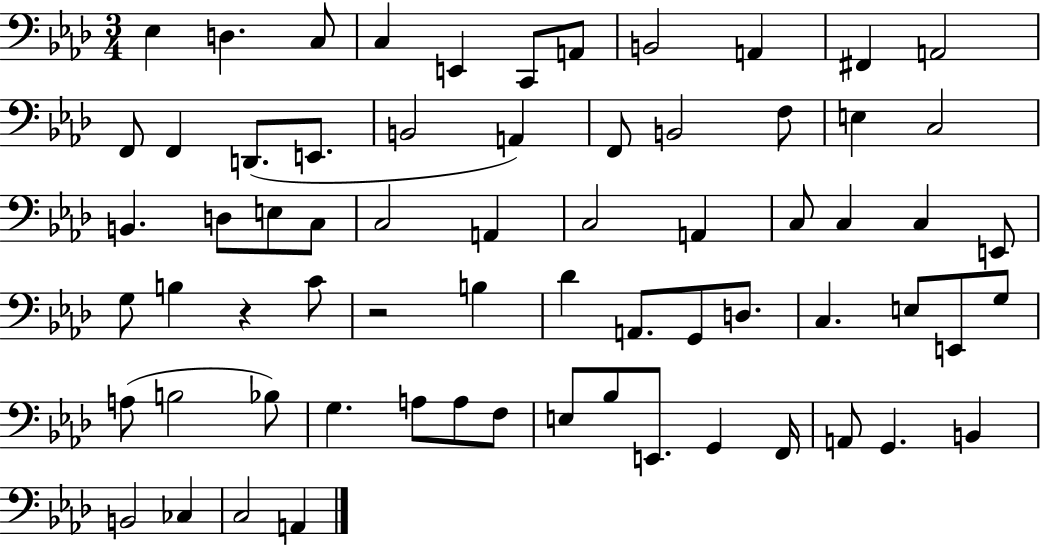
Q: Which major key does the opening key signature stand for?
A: Ab major